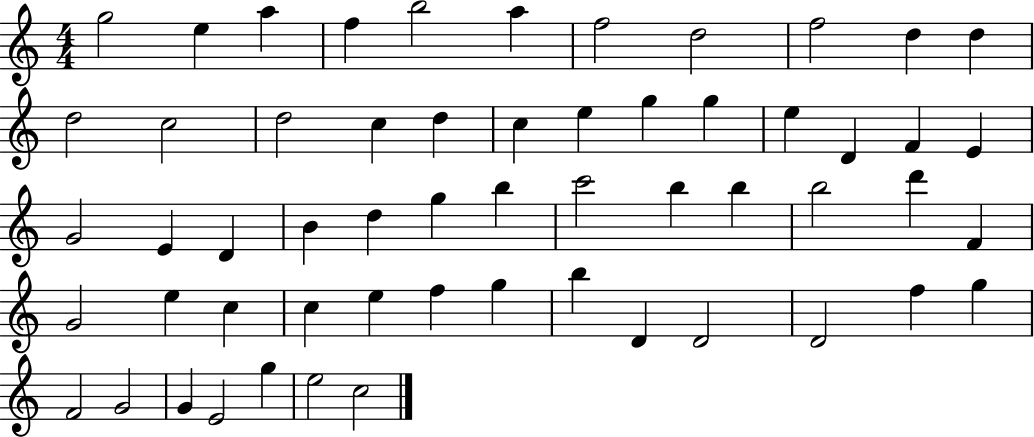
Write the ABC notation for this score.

X:1
T:
M:4/4
L:1/8
K:C
g4 e2 a2 | f2 b4 a2 | f4 d4 | f4 d2 d2 |
d4 c4 | d4 c2 d2 | c2 e2 g2 g2 | e2 D2 F2 E2 |
G4 E2 D2 | B2 d2 g2 b2 | c'4 b2 b2 | b4 d'2 F2 |
G4 e2 c2 | c2 e2 f2 g2 | b2 D2 D4 | D4 f2 g2 |
F4 G4 | G2 E4 g2 | e4 c4 |]